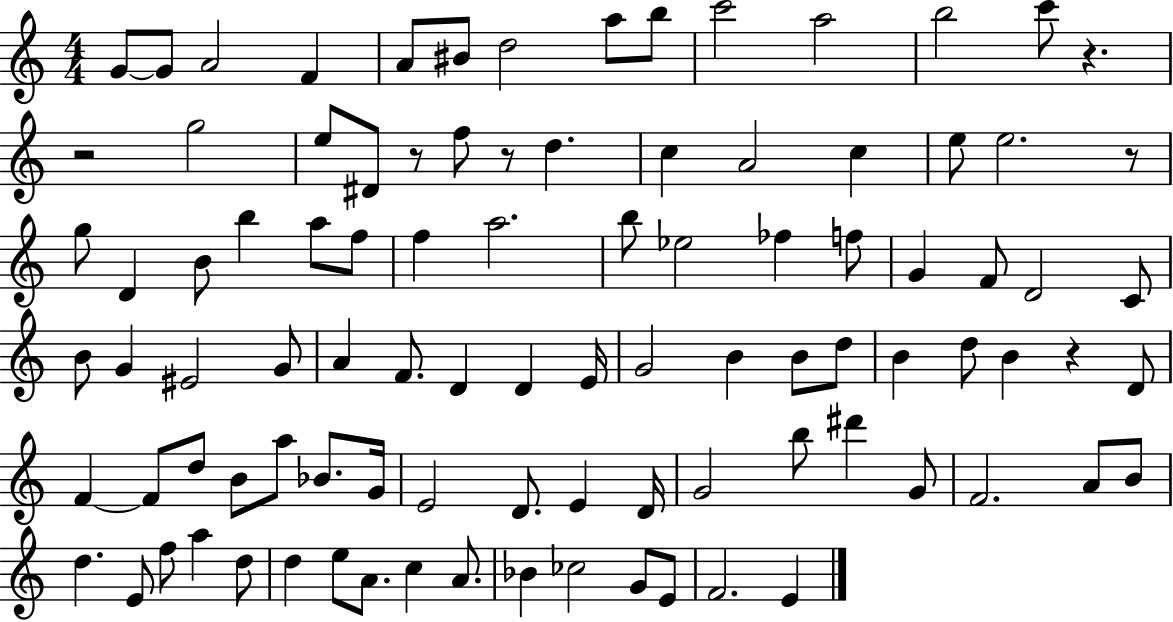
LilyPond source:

{
  \clef treble
  \numericTimeSignature
  \time 4/4
  \key c \major
  g'8~ g'8 a'2 f'4 | a'8 bis'8 d''2 a''8 b''8 | c'''2 a''2 | b''2 c'''8 r4. | \break r2 g''2 | e''8 dis'8 r8 f''8 r8 d''4. | c''4 a'2 c''4 | e''8 e''2. r8 | \break g''8 d'4 b'8 b''4 a''8 f''8 | f''4 a''2. | b''8 ees''2 fes''4 f''8 | g'4 f'8 d'2 c'8 | \break b'8 g'4 eis'2 g'8 | a'4 f'8. d'4 d'4 e'16 | g'2 b'4 b'8 d''8 | b'4 d''8 b'4 r4 d'8 | \break f'4~ f'8 d''8 b'8 a''8 bes'8. g'16 | e'2 d'8. e'4 d'16 | g'2 b''8 dis'''4 g'8 | f'2. a'8 b'8 | \break d''4. e'8 f''8 a''4 d''8 | d''4 e''8 a'8. c''4 a'8. | bes'4 ces''2 g'8 e'8 | f'2. e'4 | \break \bar "|."
}